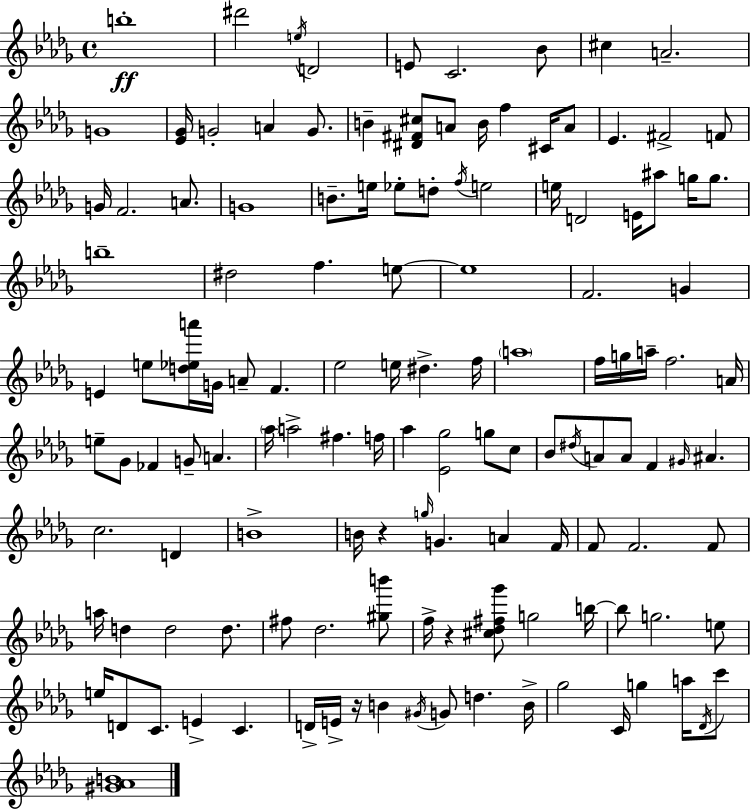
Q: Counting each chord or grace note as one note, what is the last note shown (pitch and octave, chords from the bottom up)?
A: [G#4,Ab4,B4]